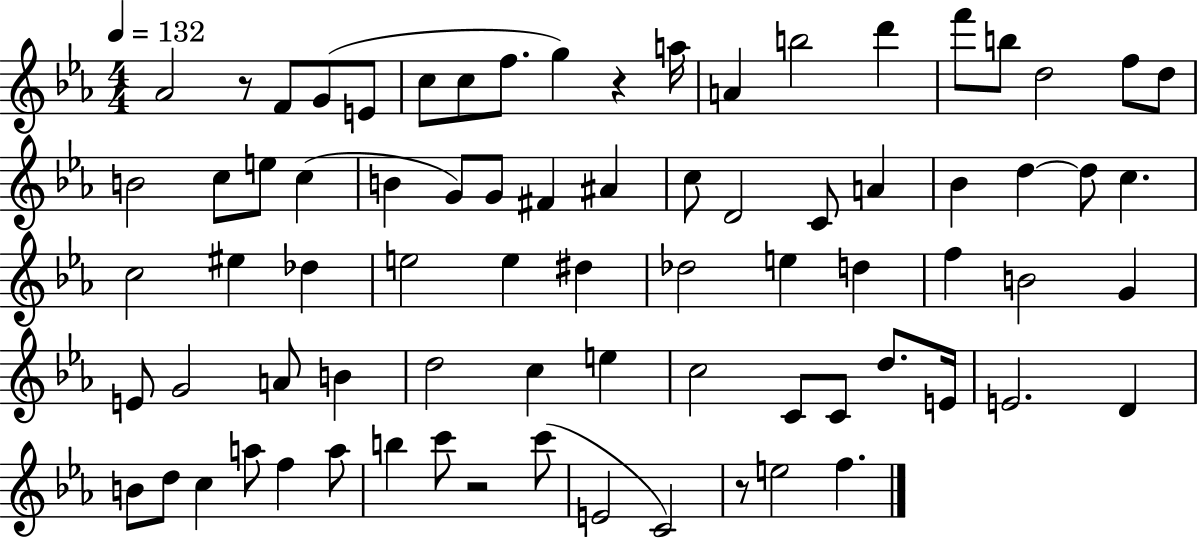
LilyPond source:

{
  \clef treble
  \numericTimeSignature
  \time 4/4
  \key ees \major
  \tempo 4 = 132
  aes'2 r8 f'8 g'8( e'8 | c''8 c''8 f''8. g''4) r4 a''16 | a'4 b''2 d'''4 | f'''8 b''8 d''2 f''8 d''8 | \break b'2 c''8 e''8 c''4( | b'4 g'8) g'8 fis'4 ais'4 | c''8 d'2 c'8 a'4 | bes'4 d''4~ d''8 c''4. | \break c''2 eis''4 des''4 | e''2 e''4 dis''4 | des''2 e''4 d''4 | f''4 b'2 g'4 | \break e'8 g'2 a'8 b'4 | d''2 c''4 e''4 | c''2 c'8 c'8 d''8. e'16 | e'2. d'4 | \break b'8 d''8 c''4 a''8 f''4 a''8 | b''4 c'''8 r2 c'''8( | e'2 c'2) | r8 e''2 f''4. | \break \bar "|."
}